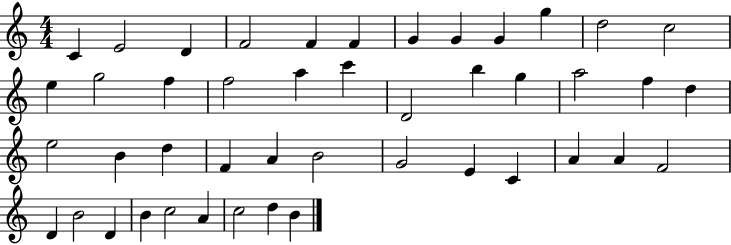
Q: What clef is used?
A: treble